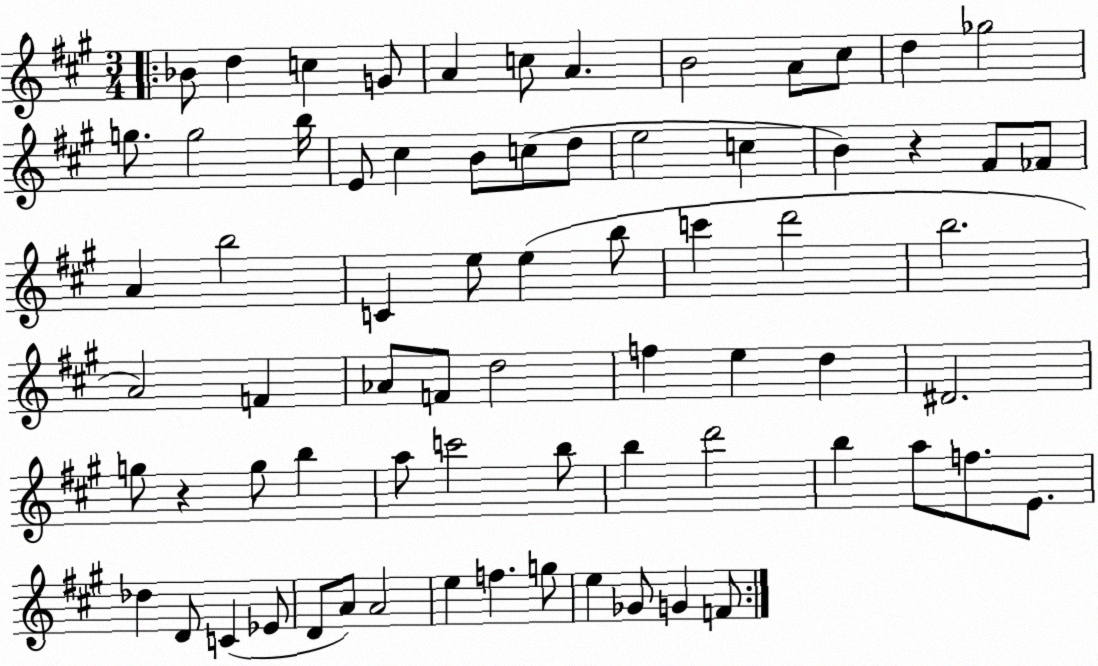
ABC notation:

X:1
T:
M:3/4
L:1/8
K:A
|: _B d2 =c2 =G | A2 =c A3 | B4 A c | d2 _g4 |
=g3/2 =g4 b/2 | E c2 B (=c d | e4 =c2 | B2) z2 F _F |
A2 b4 | =C2 e (e2 b | =c'2 d'4 | b6 |
A4) =F2 | _A =F d4 | =f2 e2 d2 | ^D6 |
=g z2 =g b2 | a =c'4 b | b2 d'4 | b2 a =f3/2 E3/2 |
_d2 =D (=C2 _E | D A) A4 | e2 =f3 =g | e2 _G =G2 =F :|